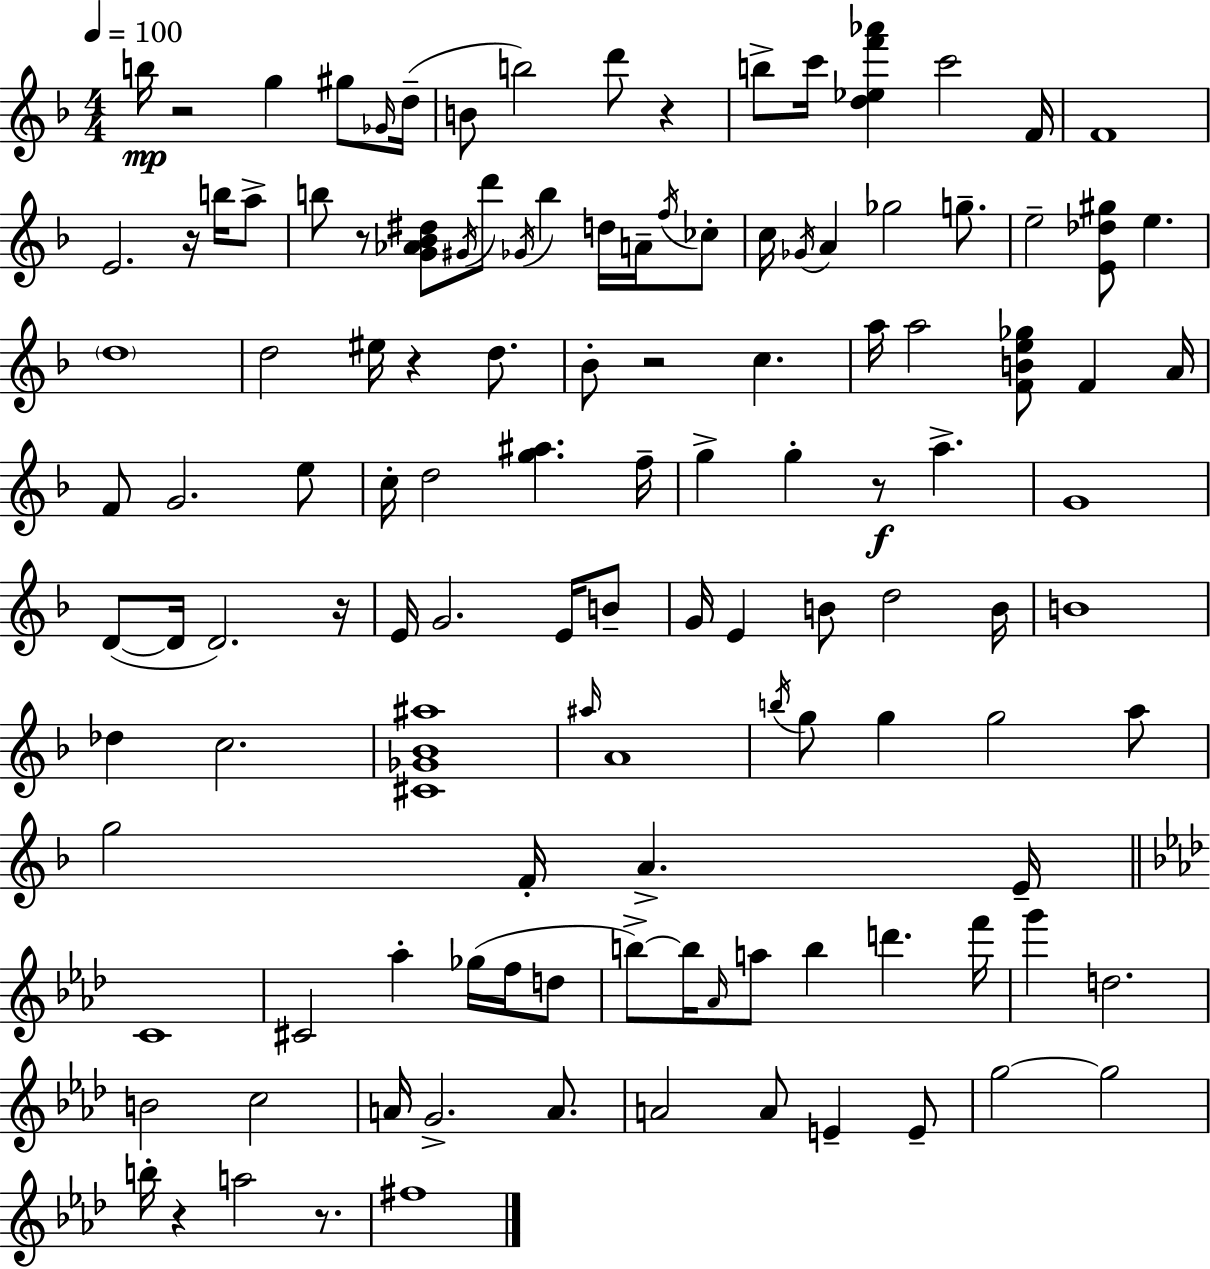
B5/s R/h G5/q G#5/e {Gb4/s} D5/s B4/e B5/h D6/e R/q B5/e C6/s [D5,Eb5,F6,Ab6]/q C6/h F4/s F4/w E4/h. R/s B5/s A5/e B5/e R/e [G4,Ab4,Bb4,D#5]/e {G#4/s} D6/e {Gb4/s} B5/q D5/s A4/s {F5/s} Cb5/e C5/s {Gb4/s} A4/q Gb5/h G5/e. E5/h [E4,Db5,G#5]/e E5/q. D5/w D5/h E#5/s R/q D5/e. Bb4/e R/h C5/q. A5/s A5/h [F4,B4,E5,Gb5]/e F4/q A4/s F4/e G4/h. E5/e C5/s D5/h [G5,A#5]/q. F5/s G5/q G5/q R/e A5/q. G4/w D4/e D4/s D4/h. R/s E4/s G4/h. E4/s B4/e G4/s E4/q B4/e D5/h B4/s B4/w Db5/q C5/h. [C#4,Gb4,Bb4,A#5]/w {A#5/s} A4/w {B5/s} G5/e G5/q G5/h A5/e G5/h F4/s A4/q. E4/s C4/w C#4/h Ab5/q Gb5/s F5/s D5/e B5/e B5/s {Ab4/s} A5/e B5/q D6/q. F6/s G6/q D5/h. B4/h C5/h A4/s G4/h. A4/e. A4/h A4/e E4/q E4/e G5/h G5/h B5/s R/q A5/h R/e. F#5/w